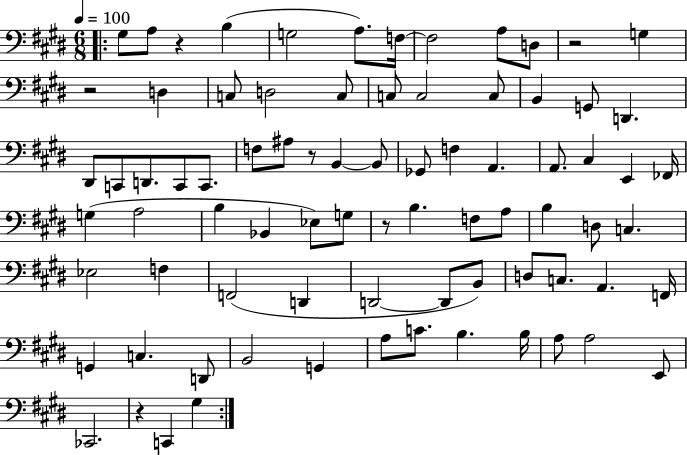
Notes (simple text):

G#3/e A3/e R/q B3/q G3/h A3/e. F3/s F3/h A3/e D3/e R/h G3/q R/h D3/q C3/e D3/h C3/e C3/e C3/h C3/e B2/q G2/e D2/q. D#2/e C2/e D2/e. C2/e C2/e. F3/e A#3/e R/e B2/q B2/e Gb2/e F3/q A2/q. A2/e. C#3/q E2/q Fb2/s G3/q A3/h B3/q Bb2/q Eb3/e G3/e R/e B3/q. F3/e A3/e B3/q D3/e C3/q. Eb3/h F3/q F2/h D2/q D2/h D2/e B2/e D3/e C3/e. A2/q. F2/s G2/q C3/q. D2/e B2/h G2/q A3/e C4/e. B3/q. B3/s A3/e A3/h E2/e Cb2/h. R/q C2/q G#3/q